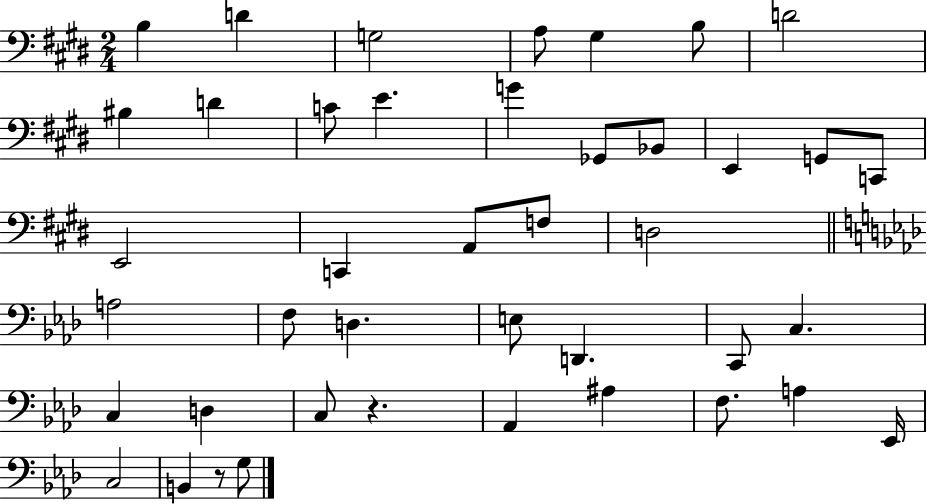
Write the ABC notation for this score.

X:1
T:
M:2/4
L:1/8
K:E clef=bass
B,2 =D2 | =G,4 | A, G,2 B, | =D4 |
^B,2 =D2 | =C E3 | =G2 _G,, _B,, | E,,2 =G,, =C,, |
E,,4 | =C,,2 A,, =F, | =D,4 ||
K:Ab clef=bass
=A,4 | F, =D,3 | =E, =D,,3 | C,, C,3 |
C,2 =D,2 | C, z3 | A,,2 ^A,2 | F,3/2 =A,2 E,,/2 |
C,4 | =B,,2 z G, |]